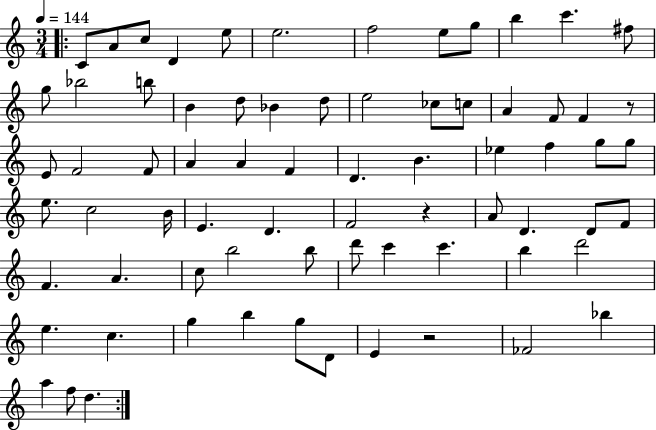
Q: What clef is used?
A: treble